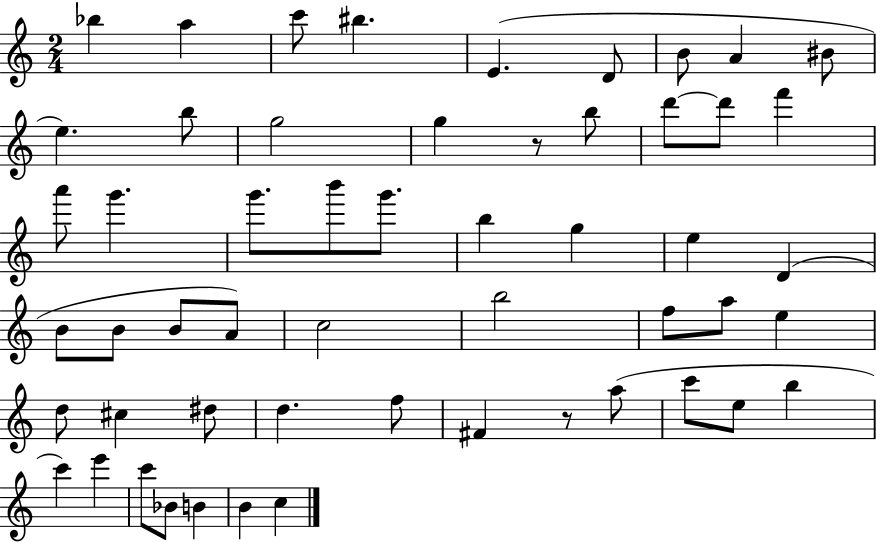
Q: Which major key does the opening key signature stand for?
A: C major